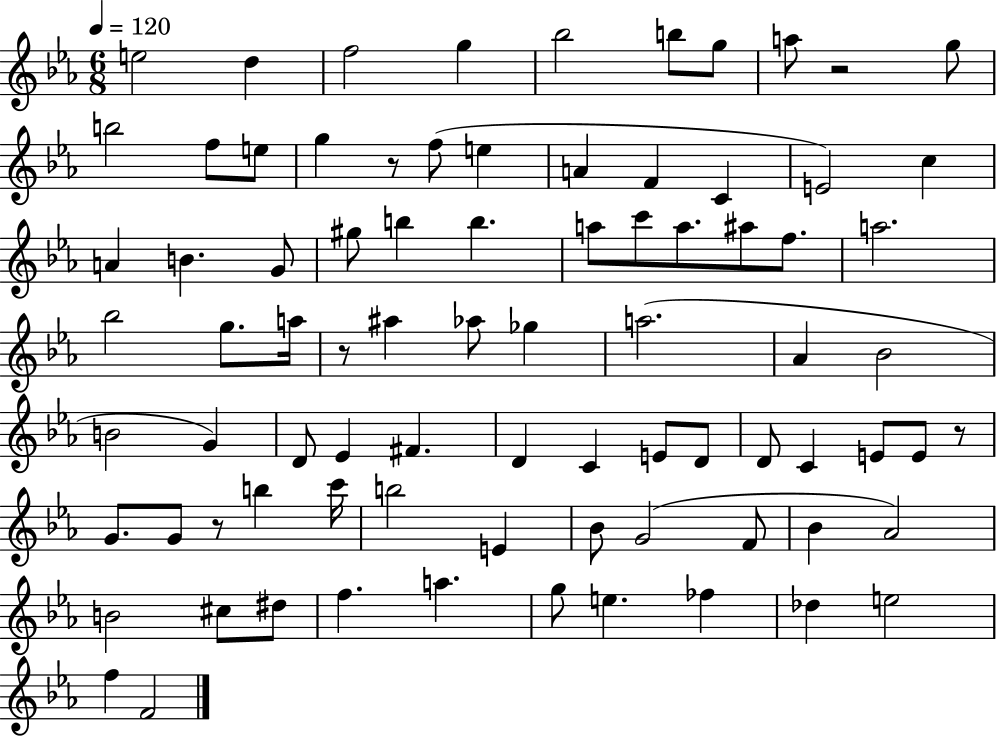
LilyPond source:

{
  \clef treble
  \numericTimeSignature
  \time 6/8
  \key ees \major
  \tempo 4 = 120
  e''2 d''4 | f''2 g''4 | bes''2 b''8 g''8 | a''8 r2 g''8 | \break b''2 f''8 e''8 | g''4 r8 f''8( e''4 | a'4 f'4 c'4 | e'2) c''4 | \break a'4 b'4. g'8 | gis''8 b''4 b''4. | a''8 c'''8 a''8. ais''8 f''8. | a''2. | \break bes''2 g''8. a''16 | r8 ais''4 aes''8 ges''4 | a''2.( | aes'4 bes'2 | \break b'2 g'4) | d'8 ees'4 fis'4. | d'4 c'4 e'8 d'8 | d'8 c'4 e'8 e'8 r8 | \break g'8. g'8 r8 b''4 c'''16 | b''2 e'4 | bes'8 g'2( f'8 | bes'4 aes'2) | \break b'2 cis''8 dis''8 | f''4. a''4. | g''8 e''4. fes''4 | des''4 e''2 | \break f''4 f'2 | \bar "|."
}